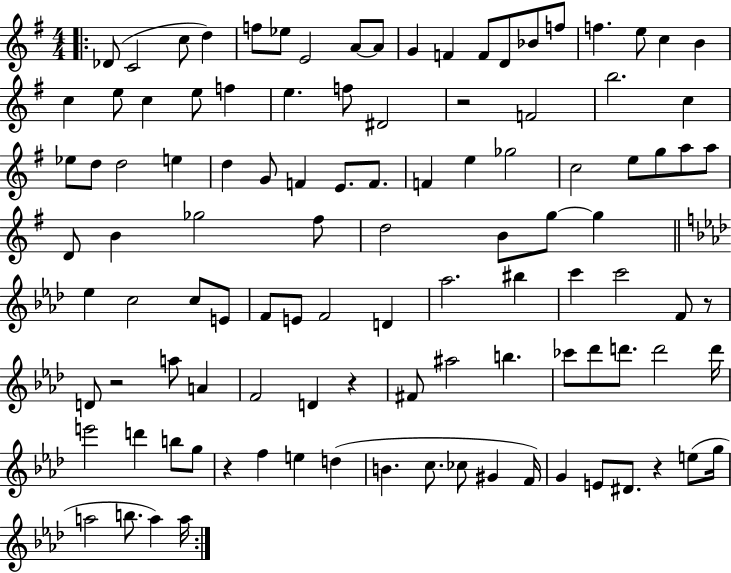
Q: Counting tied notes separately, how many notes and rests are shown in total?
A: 108